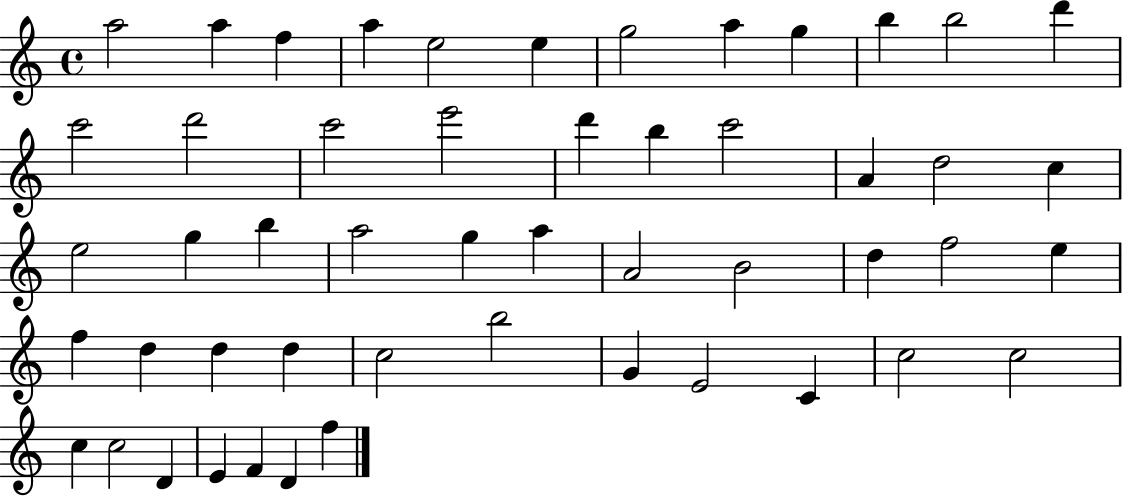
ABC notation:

X:1
T:
M:C
L:1/8
K:C
a4 a2 f2 | a2 e4 e2 | g4 a2 g2 | b2 b4 d'2 |
c'4 d'4 | c'4 e'4 | d'2 b2 c'4 | A2 d4 c2 |
e4 g2 b2 | a4 g2 a2 | A4 B4 | d2 f4 e2 |
f2 d2 d2 d2 | c4 b4 | G2 E4 C2 | c4 c4 |
c2 c4 D2 | E2 F2 D2 f2 |]